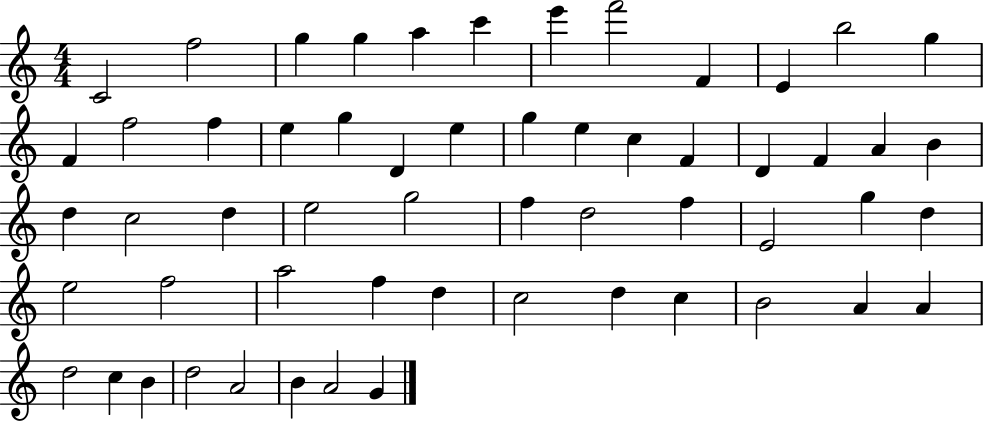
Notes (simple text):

C4/h F5/h G5/q G5/q A5/q C6/q E6/q F6/h F4/q E4/q B5/h G5/q F4/q F5/h F5/q E5/q G5/q D4/q E5/q G5/q E5/q C5/q F4/q D4/q F4/q A4/q B4/q D5/q C5/h D5/q E5/h G5/h F5/q D5/h F5/q E4/h G5/q D5/q E5/h F5/h A5/h F5/q D5/q C5/h D5/q C5/q B4/h A4/q A4/q D5/h C5/q B4/q D5/h A4/h B4/q A4/h G4/q